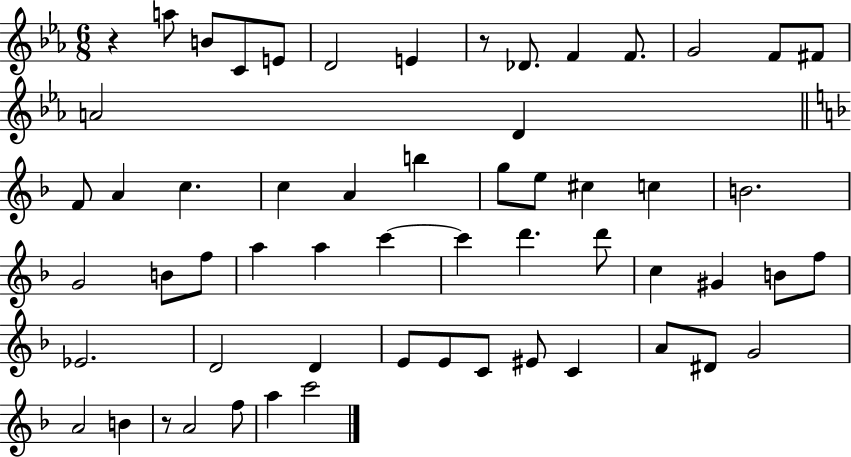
{
  \clef treble
  \numericTimeSignature
  \time 6/8
  \key ees \major
  r4 a''8 b'8 c'8 e'8 | d'2 e'4 | r8 des'8. f'4 f'8. | g'2 f'8 fis'8 | \break a'2 d'4 | \bar "||" \break \key f \major f'8 a'4 c''4. | c''4 a'4 b''4 | g''8 e''8 cis''4 c''4 | b'2. | \break g'2 b'8 f''8 | a''4 a''4 c'''4~ | c'''4 d'''4. d'''8 | c''4 gis'4 b'8 f''8 | \break ees'2. | d'2 d'4 | e'8 e'8 c'8 eis'8 c'4 | a'8 dis'8 g'2 | \break a'2 b'4 | r8 a'2 f''8 | a''4 c'''2 | \bar "|."
}